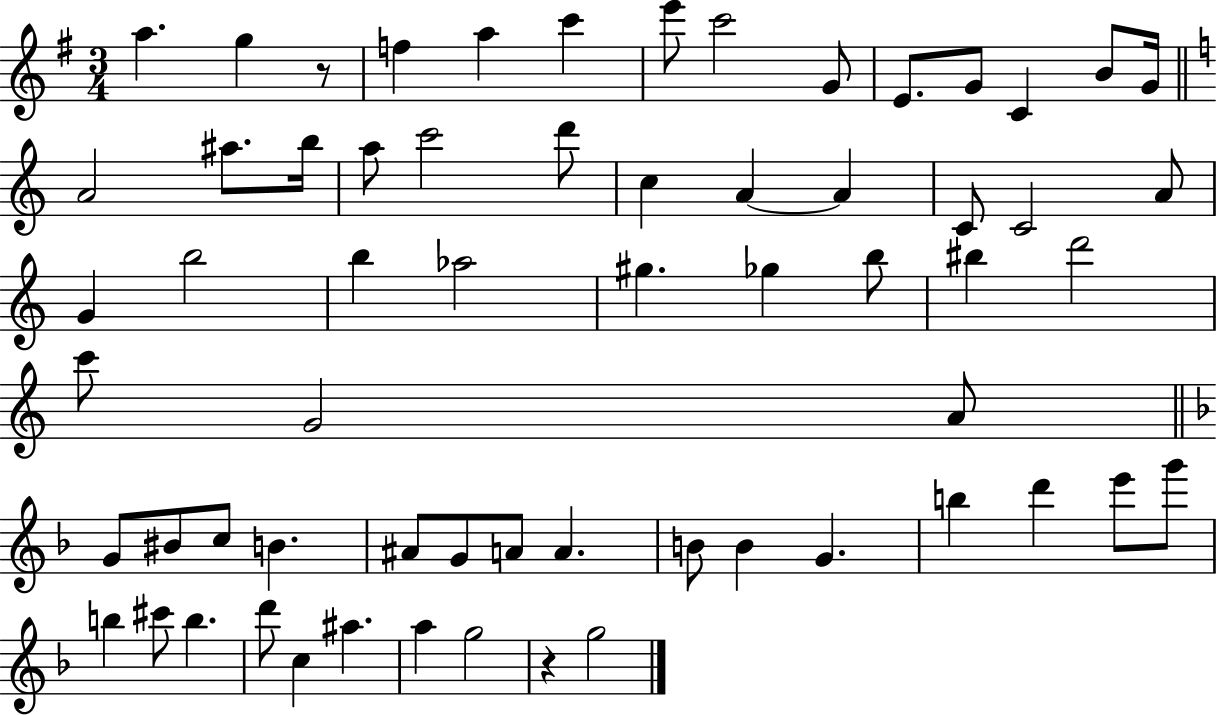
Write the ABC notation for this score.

X:1
T:
M:3/4
L:1/8
K:G
a3 g2 z | =f2 a2 c'2 | e' c'4 G | E3/2 G C2 B G/2 ||
K:Am
A4 ^a3/2 b/2 | a c'4 d' | c2 A2- A2 | C C4 A |
G2 b4 | b2 _a4 | ^g3 _g2 b | ^b2 d'4 |
c' G4 A ||
K:F
G ^B c =B3 | ^A G =A =A3 | =B =B2 G3 | =b2 d'2 e' g' |
=b2 ^c' =b3 | d' c2 ^a3 | a2 g4 | z2 g4 |]